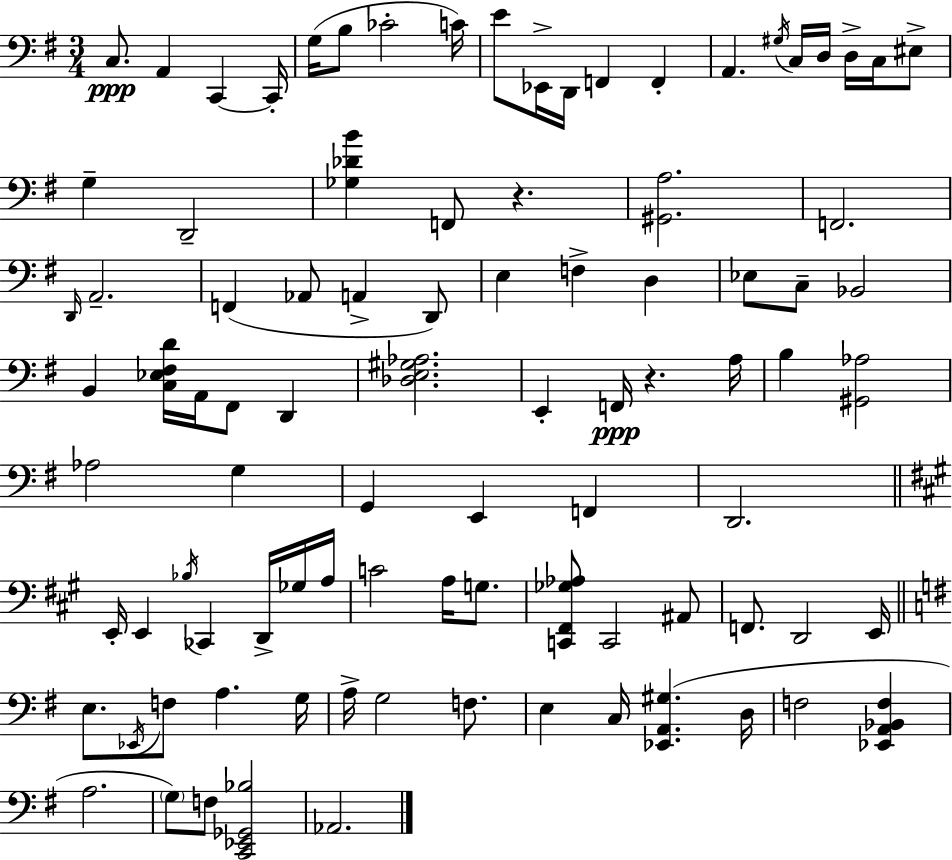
C3/e. A2/q C2/q C2/s G3/s B3/e Cb4/h C4/s E4/e Eb2/s D2/s F2/q F2/q A2/q. {G#3/s} C3/s D3/s D3/s C3/s E#3/e G3/q D2/h [Gb3,Db4,B4]/q F2/e R/q. [G#2,A3]/h. F2/h. {D2/s} A2/h. F2/q Ab2/e A2/q D2/e E3/q F3/q D3/q Eb3/e C3/e Bb2/h B2/q [C3,Eb3,F#3,D4]/s A2/s F#2/e D2/q [Db3,E3,G#3,Ab3]/h. E2/q F2/s R/q. A3/s B3/q [G#2,Ab3]/h Ab3/h G3/q G2/q E2/q F2/q D2/h. E2/s E2/q {Bb3/s} Cb2/q D2/s Gb3/s A3/s C4/h A3/s G3/e. [C2,F#2,Gb3,Ab3]/e C2/h A#2/e F2/e. D2/h E2/s E3/e. {Eb2/s} F3/e A3/q. G3/s A3/s G3/h F3/e. E3/q C3/s [Eb2,A2,G#3]/q. D3/s F3/h [Eb2,A2,Bb2,F3]/q A3/h. G3/e F3/e [C2,Eb2,Gb2,Bb3]/h Ab2/h.